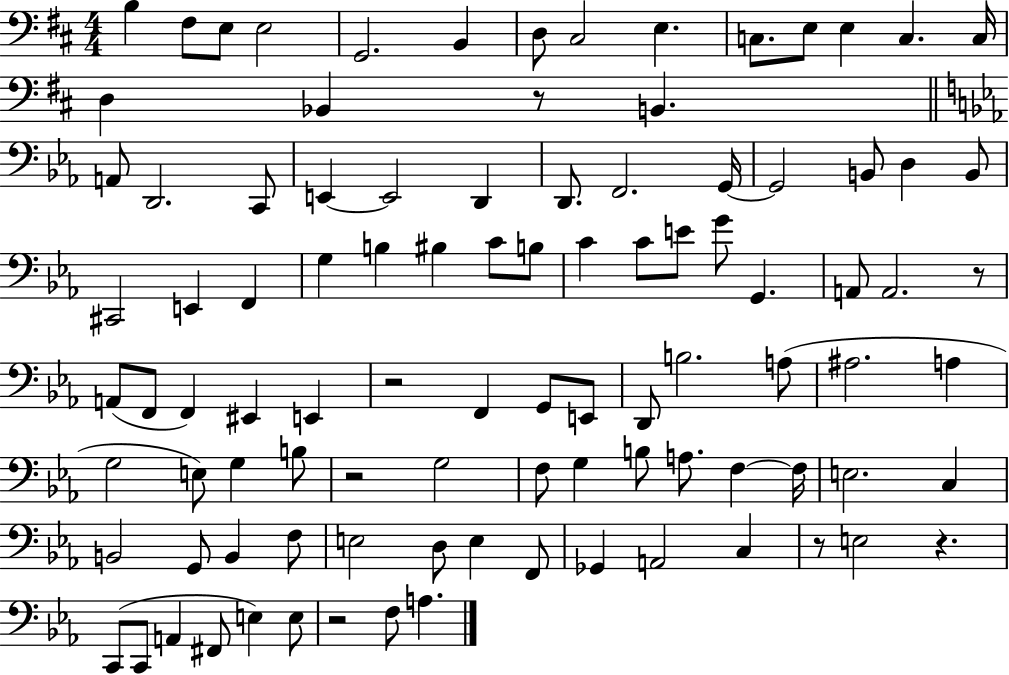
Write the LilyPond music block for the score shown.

{
  \clef bass
  \numericTimeSignature
  \time 4/4
  \key d \major
  b4 fis8 e8 e2 | g,2. b,4 | d8 cis2 e4. | c8. e8 e4 c4. c16 | \break d4 bes,4 r8 b,4. | \bar "||" \break \key ees \major a,8 d,2. c,8 | e,4~ e,2 d,4 | d,8. f,2. g,16~ | g,2 b,8 d4 b,8 | \break cis,2 e,4 f,4 | g4 b4 bis4 c'8 b8 | c'4 c'8 e'8 g'8 g,4. | a,8 a,2. r8 | \break a,8( f,8 f,4) eis,4 e,4 | r2 f,4 g,8 e,8 | d,8 b2. a8( | ais2. a4 | \break g2 e8) g4 b8 | r2 g2 | f8 g4 b8 a8. f4~ f16 | e2. c4 | \break b,2 g,8 b,4 f8 | e2 d8 e4 f,8 | ges,4 a,2 c4 | r8 e2 r4. | \break c,8( c,8 a,4 fis,8 e4) e8 | r2 f8 a4. | \bar "|."
}